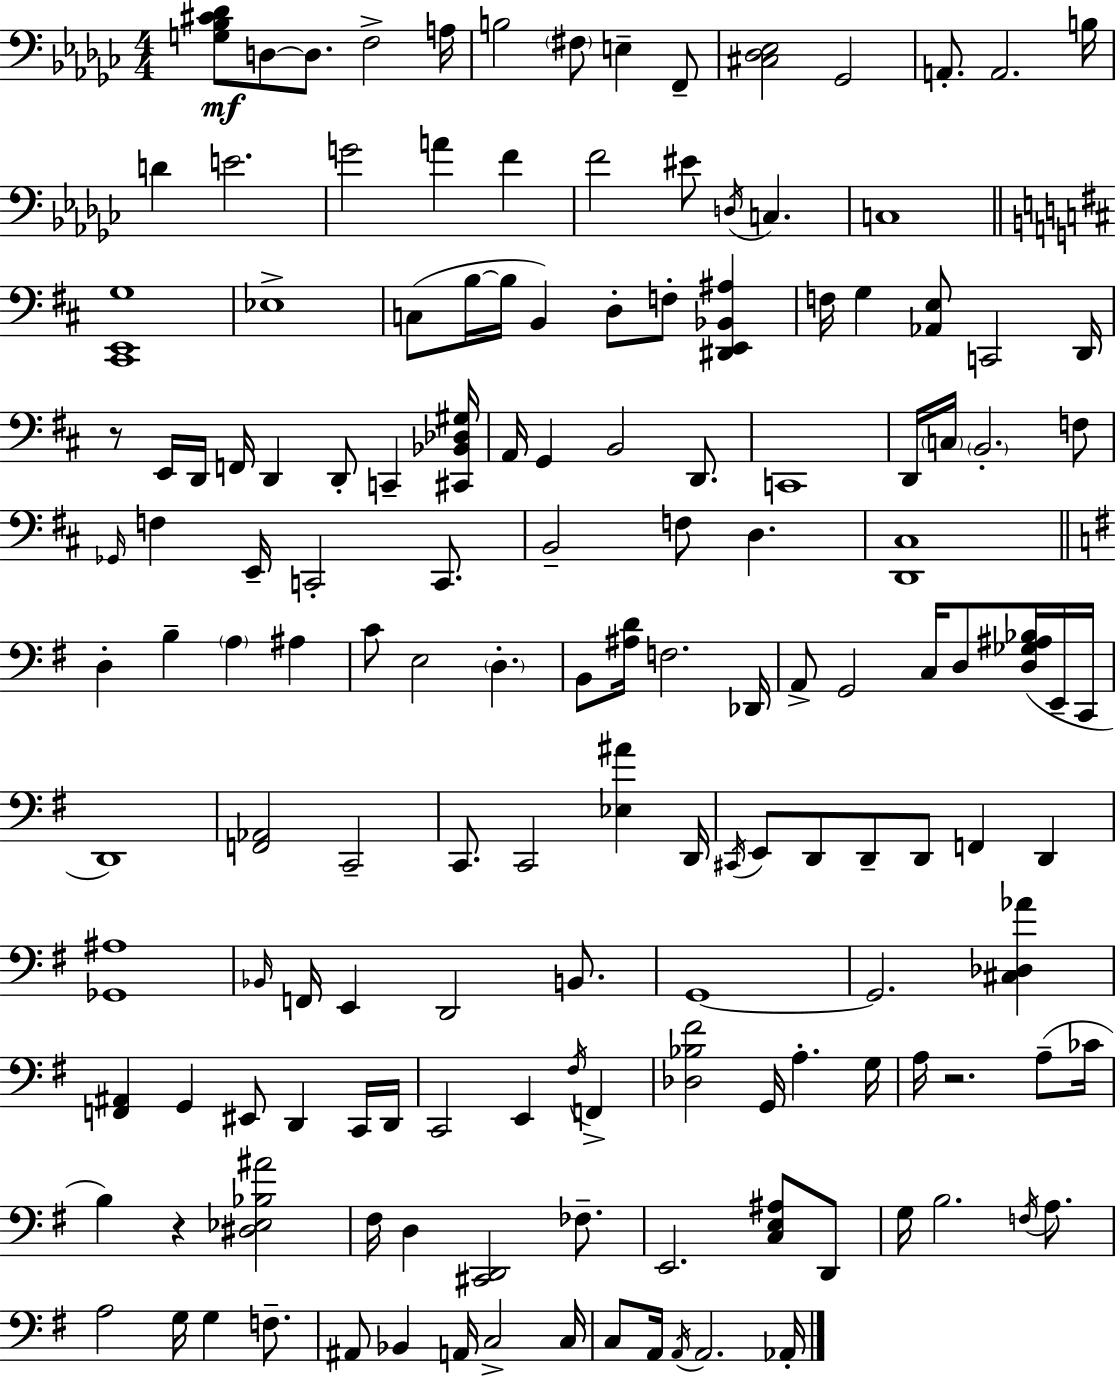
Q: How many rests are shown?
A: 3